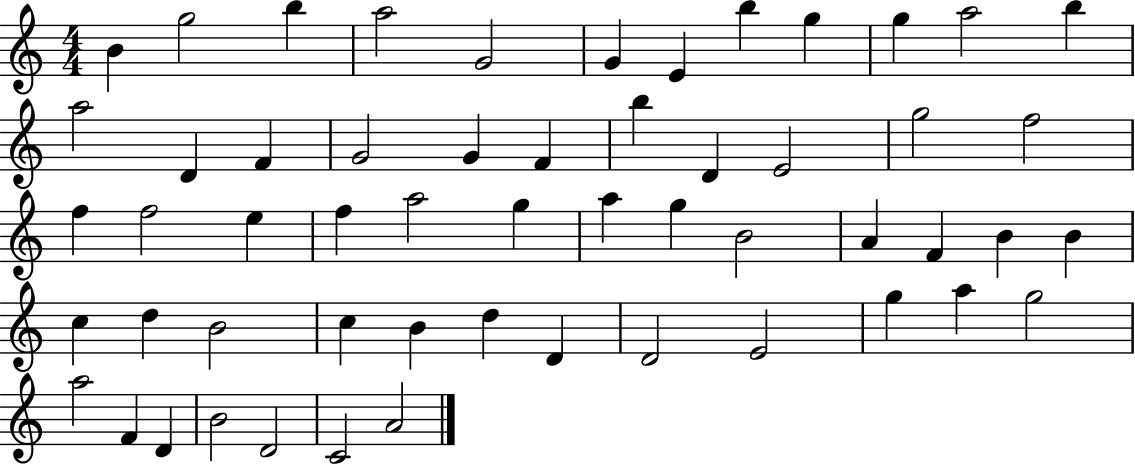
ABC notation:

X:1
T:
M:4/4
L:1/8
K:C
B2 g4 b2 | a4 G4 | G2 E2 b2 g2 | g2 a4 b2 |
a4 D2 F2 | G4 G2 F2 | b2 D2 E4 | g4 f4 |
f2 f4 e2 | f2 a4 g2 | a2 g2 B4 | A2 F2 B2 B2 |
c2 d2 B4 | c2 B2 d2 D2 | D4 E4 | g2 a2 g4 |
a4 F2 D2 | B4 D4 | C4 A4 |]